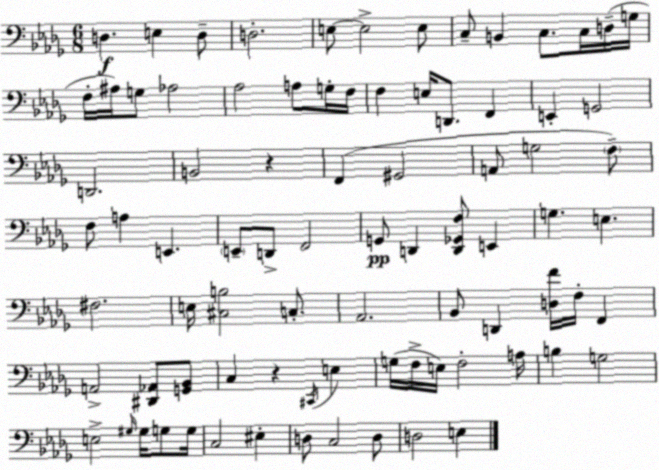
X:1
T:
M:6/8
L:1/8
K:Bbm clef=bass
!f!=D,3 =E,2 !tenuto!=D, | .=D,6 | =E,- !accent!=E,4 =E, | !tenuto!C, =B,,2 C,3/2 C,/2 (!tenuto!=D,/2 =G,/2 |
.F,/2 ^A,/2) =G, _A,4 | A,4 =A, .=G,/2 F,/2 | F,2 =E,/2 =D,,3/2 F,,2 | .=E,,2 =G,,4 |
=D,,6 | =B,,4 z2 | (F,,2 ^G,,4 | =A,, =G,4 !tenuto!F,) |
F, =A,2 =E,,3 | !tenuto!=E,, !accent!=D,, F,,4 | !pp!=G,, =D,,2 [=D,,_G,,F,] =E,,2 | =G,3 =E,3 |
^F,6 | =E,/2 [^C,=B,]4 .=C,3/2 | A,,6 | B,, =D,,2 [=D,F]/2 .F,/2 F,,2 |
!accent!=A,,4 [^D,,_A,,] [=G,,B,,] | C,2 z2 {/^C,,/2} =E,2 | (=G,/2 !accent!F,/2 =E,/2) .F,4 =A,/2 | =B,2 =G,4 |
!accent!=E,4 {^G,/2} ^G,/2 =G, =G,/2 | C,4 .^E,2 | =D, C,4 =D, | =D,4 =E,2 |]